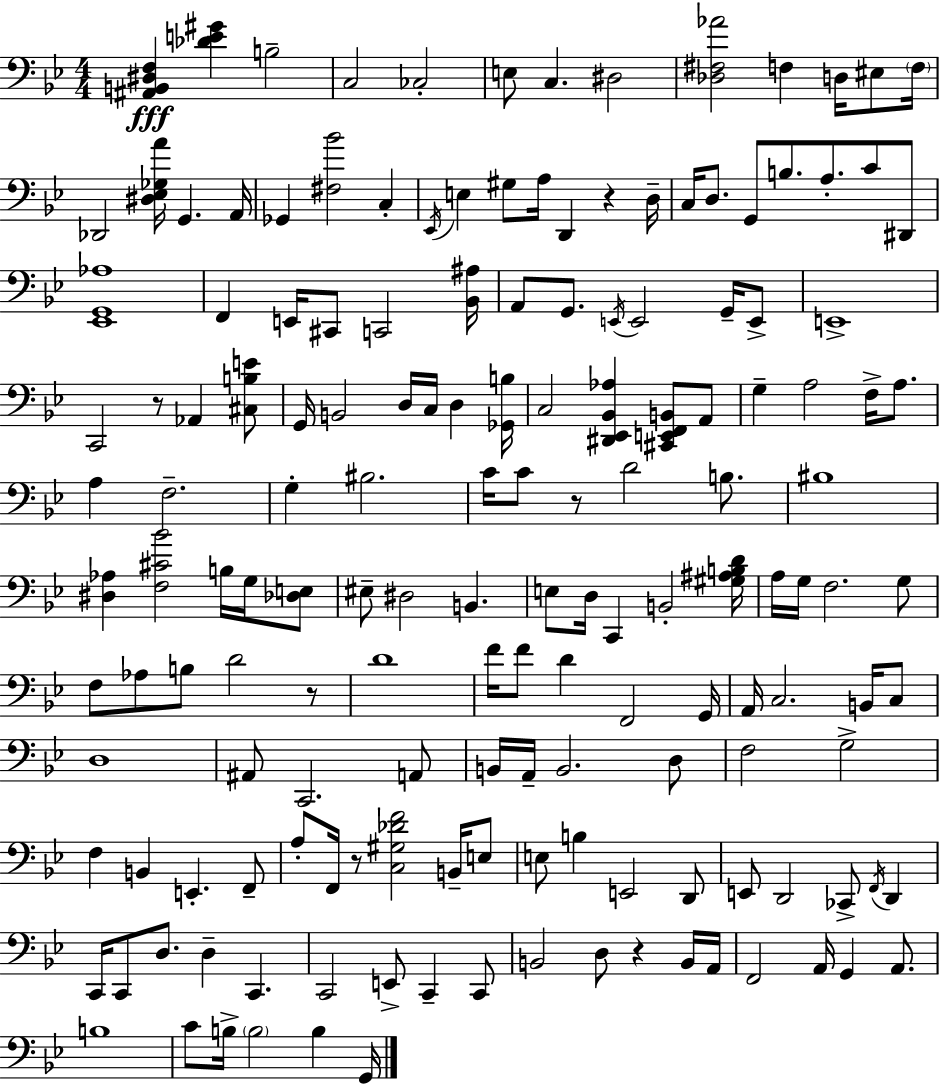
[A#2,B2,D#3,F3]/q [Db4,E4,G#4]/q B3/h C3/h Cb3/h E3/e C3/q. D#3/h [Db3,F#3,Ab4]/h F3/q D3/s E#3/e F3/s Db2/h [D#3,Eb3,Gb3,A4]/s G2/q. A2/s Gb2/q [F#3,Bb4]/h C3/q {Eb2/s} E3/q G#3/e A3/s D2/q R/q D3/s C3/s D3/e. G2/e B3/e. A3/e. C4/e D#2/e [Eb2,G2,Ab3]/w F2/q E2/s C#2/e C2/h [Bb2,A#3]/s A2/e G2/e. {E2/s} E2/h G2/s E2/e E2/w C2/h R/e Ab2/q [C#3,B3,E4]/e G2/s B2/h D3/s C3/s D3/q [Gb2,B3]/s C3/h [D#2,Eb2,Bb2,Ab3]/q [C#2,E2,F2,B2]/e A2/e G3/q A3/h F3/s A3/e. A3/q F3/h. G3/q B#3/h. C4/s C4/e R/e D4/h B3/e. B#3/w [D#3,Ab3]/q [F3,C#4,Bb4]/h B3/s G3/s [Db3,E3]/e E#3/e D#3/h B2/q. E3/e D3/s C2/q B2/h [G#3,A#3,B3,D4]/s A3/s G3/s F3/h. G3/e F3/e Ab3/e B3/e D4/h R/e D4/w F4/s F4/e D4/q F2/h G2/s A2/s C3/h. B2/s C3/e D3/w A#2/e C2/h. A2/e B2/s A2/s B2/h. D3/e F3/h G3/h F3/q B2/q E2/q. F2/e A3/e F2/s R/e [C3,G#3,Db4,F4]/h B2/s E3/e E3/e B3/q E2/h D2/e E2/e D2/h Cb2/e {F2/s} D2/q C2/s C2/e D3/e. D3/q C2/q. C2/h E2/e C2/q C2/e B2/h D3/e R/q B2/s A2/s F2/h A2/s G2/q A2/e. B3/w C4/e B3/s B3/h B3/q G2/s